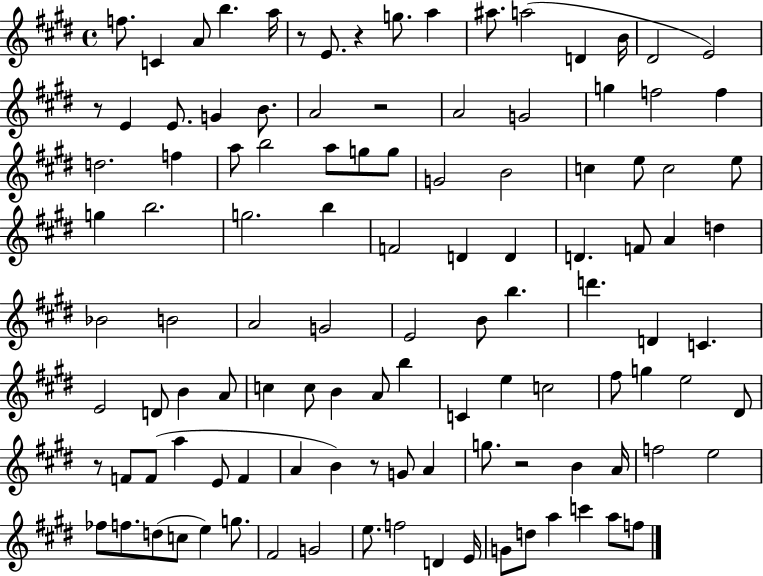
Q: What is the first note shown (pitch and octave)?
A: F5